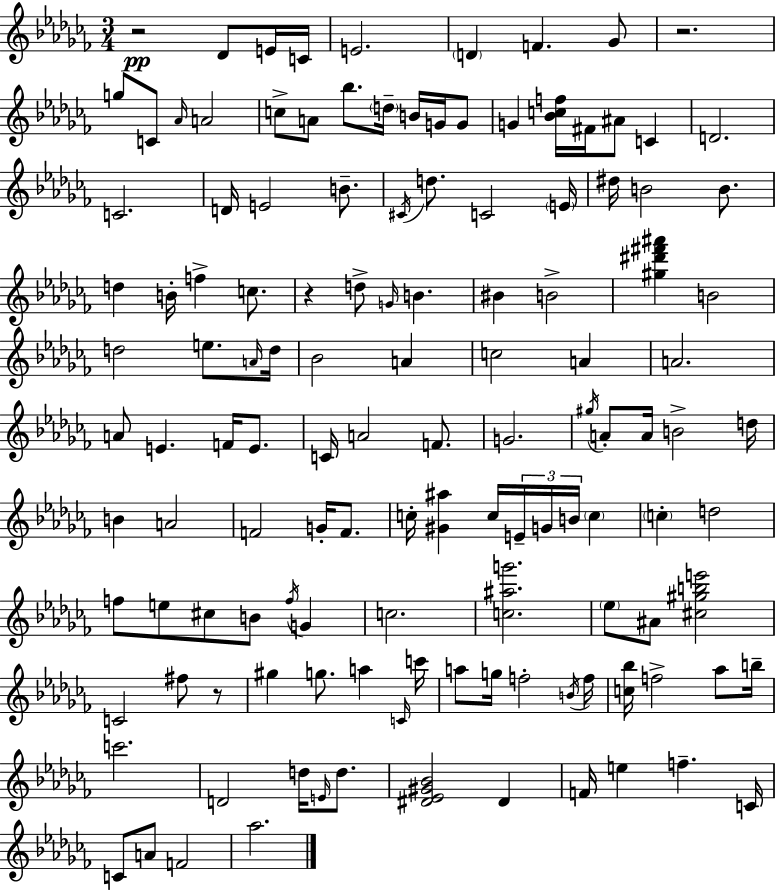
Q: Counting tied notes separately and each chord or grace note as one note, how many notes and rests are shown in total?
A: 128